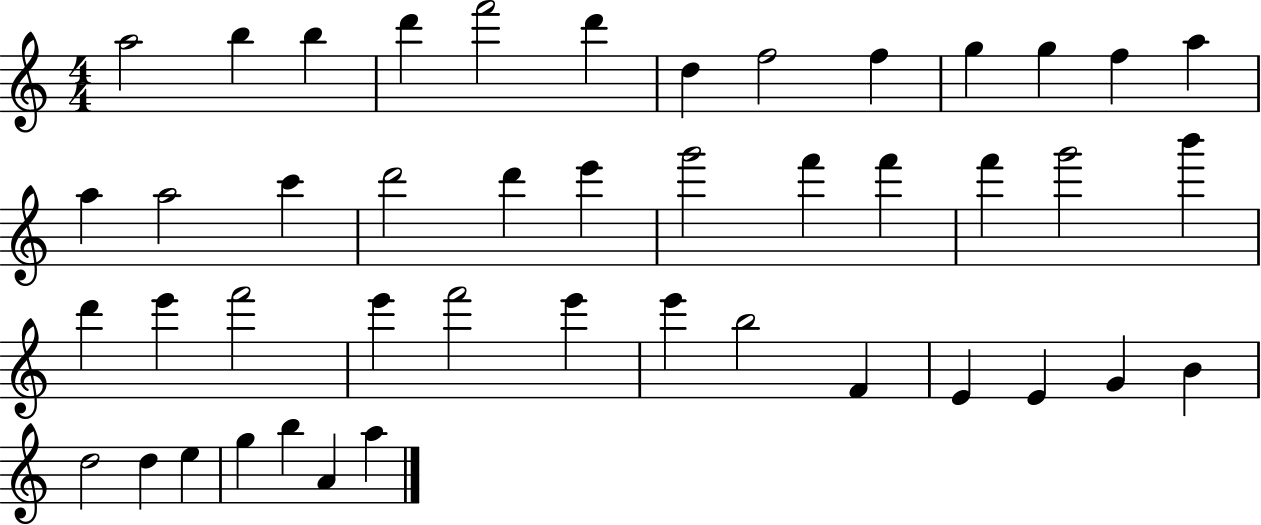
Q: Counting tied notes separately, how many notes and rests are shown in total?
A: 45